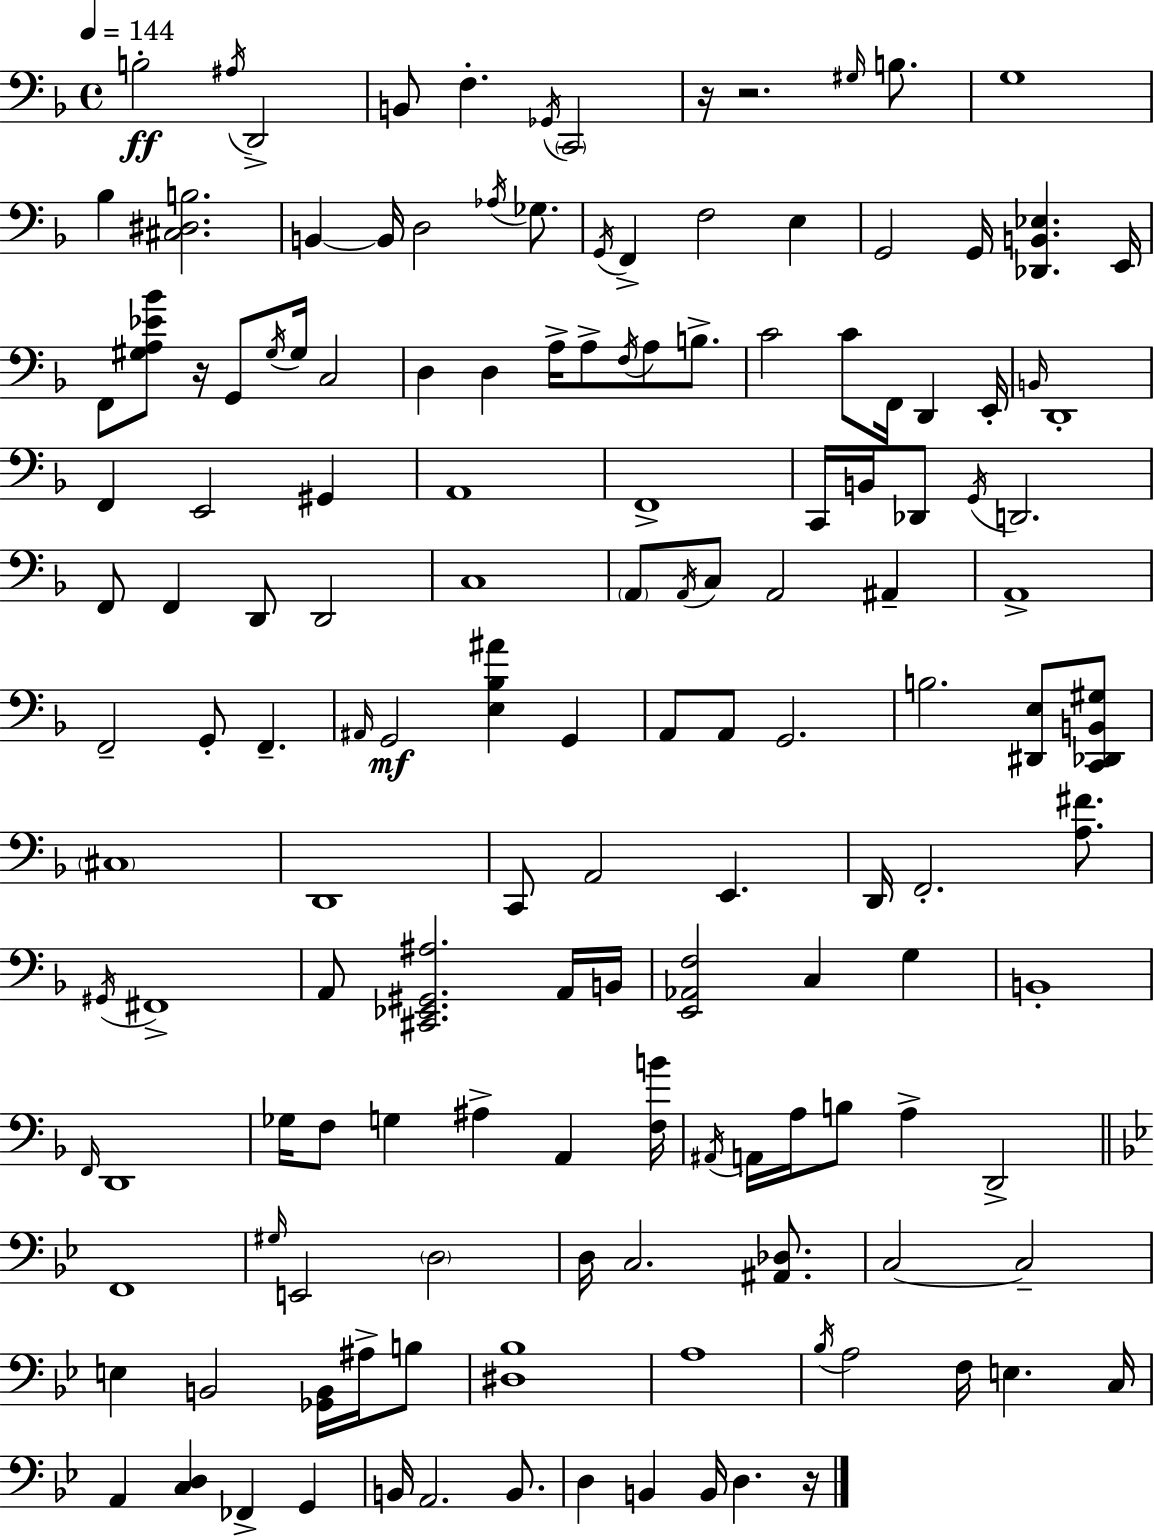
B3/h {A#3/s} D2/h B2/e F3/q. {Gb2/s} C2/h R/s R/h. {G#3/s} B3/e. G3/w Bb3/q [C#3,D#3,B3]/h. B2/q B2/s D3/h {Ab3/s} Gb3/e. {G2/s} F2/q F3/h E3/q G2/h G2/s [Db2,B2,Eb3]/q. E2/s F2/e [G#3,A3,Eb4,Bb4]/e R/s G2/e {G#3/s} G#3/s C3/h D3/q D3/q A3/s A3/e {F3/s} A3/e B3/e. C4/h C4/e F2/s D2/q E2/s {B2/s} D2/w F2/q E2/h G#2/q A2/w F2/w C2/s B2/s Db2/e {G2/s} D2/h. F2/e F2/q D2/e D2/h C3/w A2/e {A2/s} C3/e A2/h A#2/q A2/w F2/h G2/e F2/q. {A#2/s} G2/h [E3,Bb3,A#4]/q G2/q A2/e A2/e G2/h. B3/h. [D#2,E3]/e [C2,Db2,B2,G#3]/e C#3/w D2/w C2/e A2/h E2/q. D2/s F2/h. [A3,F#4]/e. {G#2/s} F#2/w A2/e [C#2,Eb2,G#2,A#3]/h. A2/s B2/s [E2,Ab2,F3]/h C3/q G3/q B2/w {F2/s} D2/w Gb3/s F3/e G3/q A#3/q A2/q [F3,B4]/s {A#2/s} A2/s A3/s B3/e A3/q D2/h F2/w {G#3/s} E2/h D3/h D3/s C3/h. [A#2,Db3]/e. C3/h C3/h E3/q B2/h [Gb2,B2]/s A#3/s B3/e [D#3,Bb3]/w A3/w {Bb3/s} A3/h F3/s E3/q. C3/s A2/q [C3,D3]/q Fb2/q G2/q B2/s A2/h. B2/e. D3/q B2/q B2/s D3/q. R/s